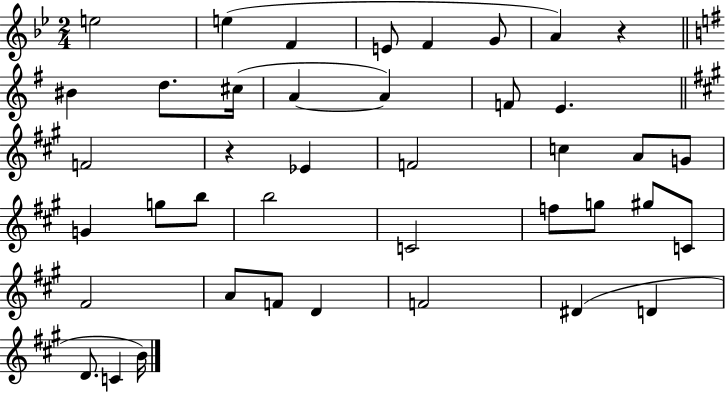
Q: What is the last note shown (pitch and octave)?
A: B4